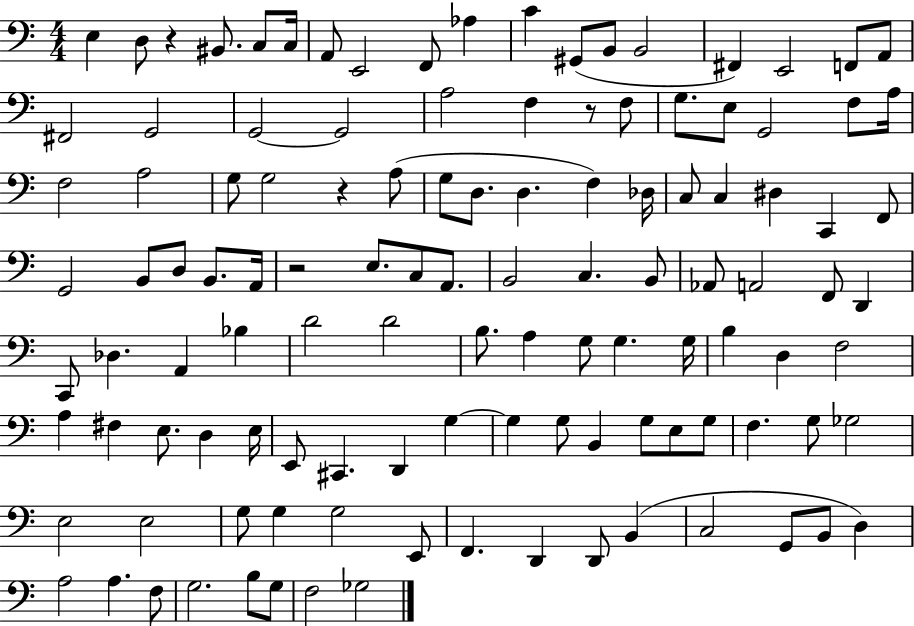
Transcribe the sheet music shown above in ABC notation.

X:1
T:
M:4/4
L:1/8
K:C clef=bass
E,2 D, z2 ^B,,3/2 C, C,/2 | A,, E,,4 F,, _A,2 | C2 (^G,, B,, B,,4 | ^F,,2) E,,4 =F,, A,, |
^F,,4 G,,4 | G,,4- G,,4 | A,4 F,2 z F, | G,3/2 E, G,,4 F, A,/2 |
F,4 A,4 | G, G,4 z2 (A, | G, D,3/2 D,3 F,2) _D,/2 | C, C,2 ^D,2 C,,2 F,, |
G,,4 B,, D, B,,3/2 A,,/2 | z4 E,3/2 C, A,,3/2 | B,,4 C,3 B,, | _A,, =A,,4 F,, D,,2 |
C,, _D,3 A,,2 _B,2 | D4 D4 | B,3/2 A,2 G, G,3 G,/2 | B,2 D,2 F,4 |
A,2 ^F,2 E,3/2 D,2 E,/2 | E,, ^C,,3 D,,2 G,2- | G,2 G, B,,2 G, E, G, | F,3 G, _G,4 |
E,4 E,4 | G, G,2 G,4 E,, | F,,3 D,,2 D,, (B,,2 | C,4 G,, B,, D,2) |
A,4 A,3 F, | G,6 B, G, | F,4 _G,4 |]